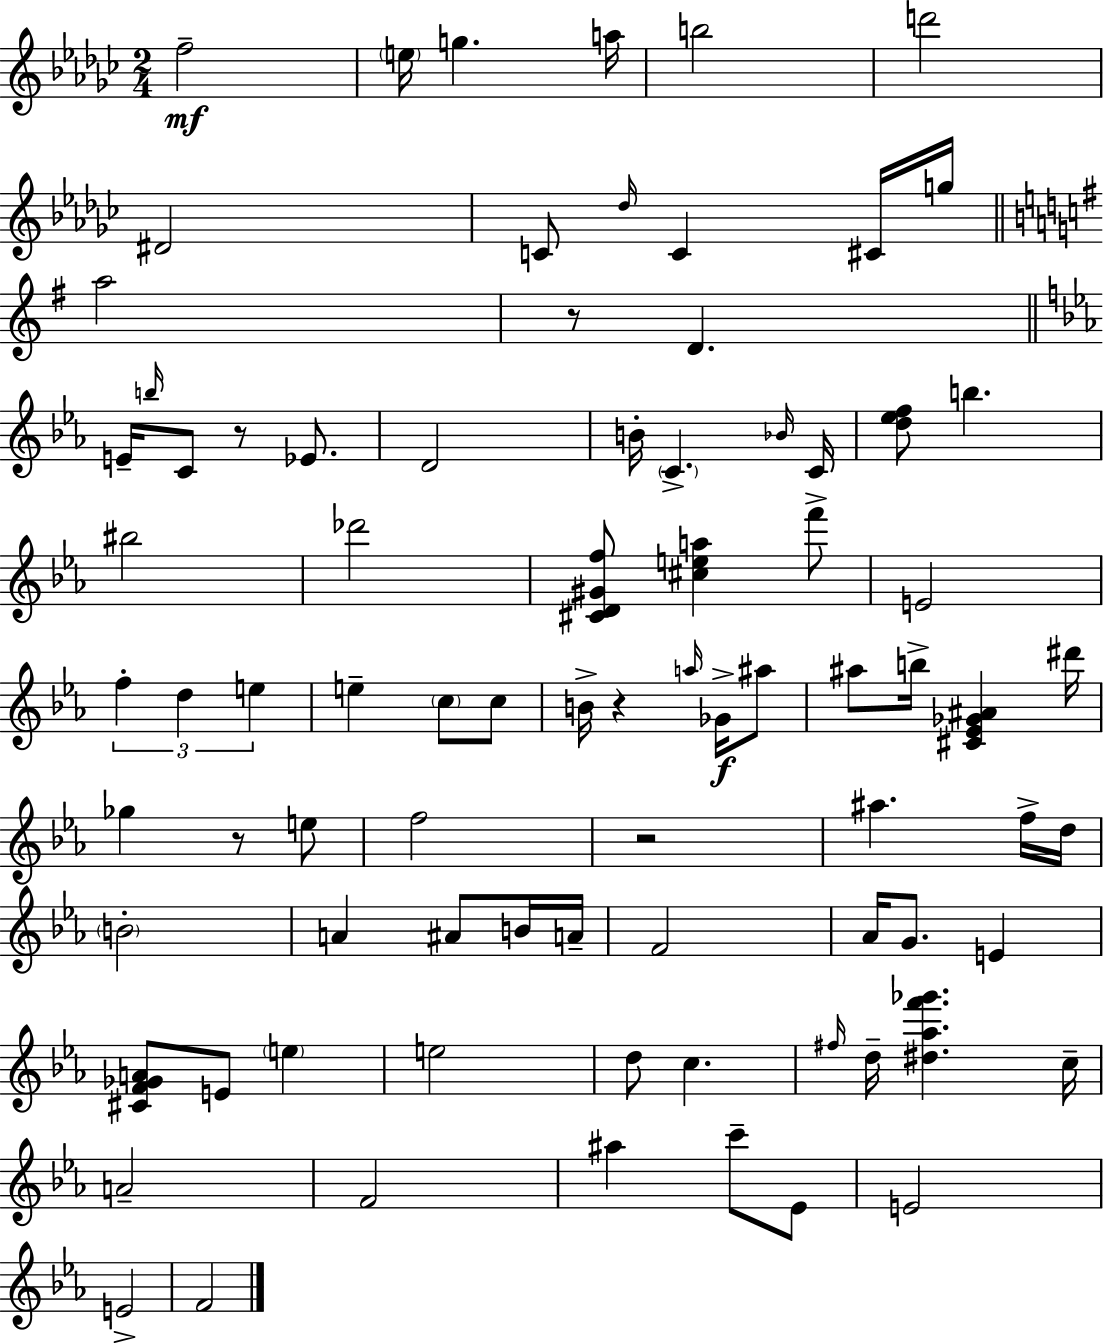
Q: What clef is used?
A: treble